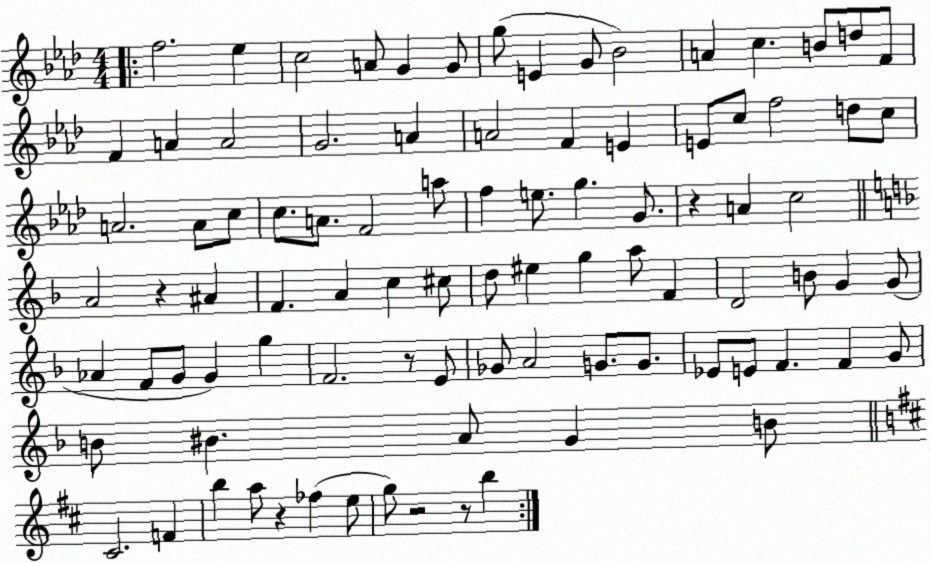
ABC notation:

X:1
T:
M:4/4
L:1/8
K:Ab
|: f6 e2 | c4 =A G2 G | (g =E2 G B4) | =A2 c3 =B =d F |
F2 =A2 =A4 | G6 =A2 | =A4 F2 =E2 | =E c f4 =d c |
=A6 =A c | c3/2 =A3/2 F4 =a | f2 =e3/2 g3 G3/2 | z2 =A2 c4 ||
K:Dm
A4 z2 ^A2 | F3 A2 c2 ^c | d ^e2 g2 a F2 | D4 =B G2 (G |
_A2 F G G2) g2 | F6 z E | _G A4 =G3/2 =G3/2 | _E =E F3 F2 G |
=B ^B3 A G2 =B ||
K:D
C6 =F2 | b2 a z2 (_f2 e | g) z4 z b2 :|